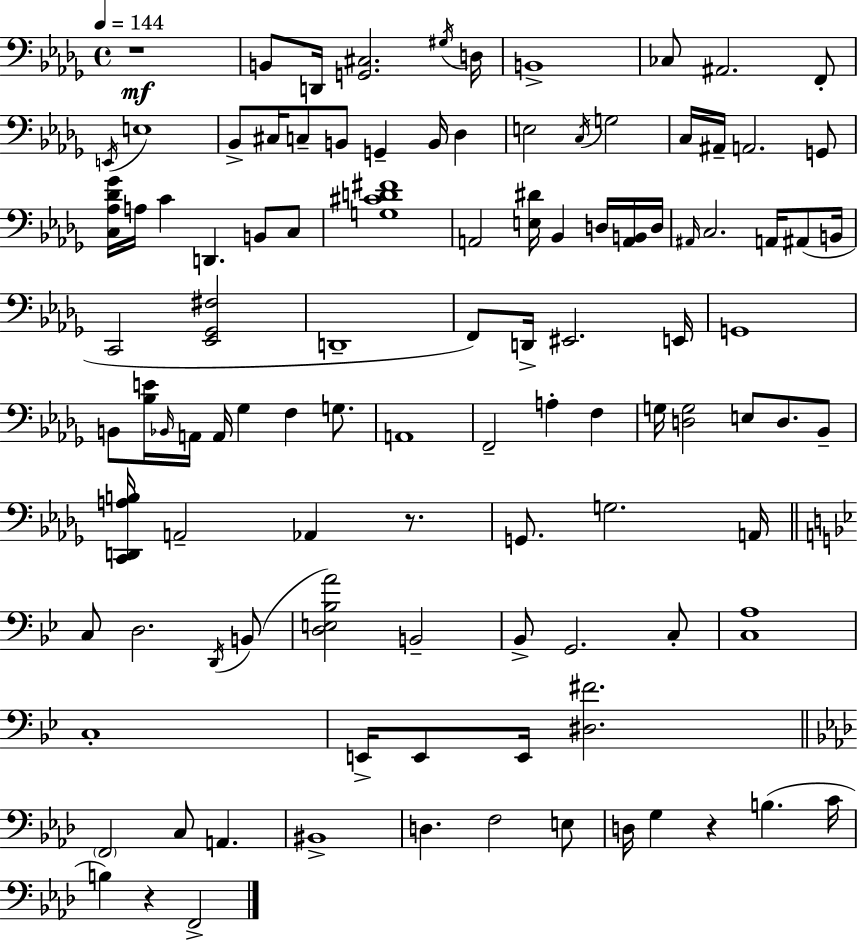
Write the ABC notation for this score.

X:1
T:
M:C
L:1/8
Q:1/4=144
K:Bbm clef=bass
!mf!z8 | =B,, =D,,/2 [=G,,^C,]6 {/^G,/2} =D,/2 | !accent!=B,,8 | _C, ^A,,6 .F,, |
{/=E,,/2} =E,8 | !accent!B,, ^C,/2 !tenuto!=C, =B,, !tenuto!=G,,2 =B,,/2 D,2 | =E,4 {/C,/2} =G,4 | C,/2 !tenuto!^A,,/2 =A,,6 =G,, |
[C,A,DG]/2 =A,/2 C2 =D,,3 =B,, C, | [=G,^C=D^F]8 | =A,,4 [=E,^D]/2 B,,2 =D,/2 [=A,,=B,,]/2 =D,/2 | {^A,,/2} C,6 =A,,/2 (^A,, =B,,/2 |
C,,4 [E,,G,,^F,]4 | !tenuto!=D,,8 | F,,) !accent!=D,,/2 ^E,,6 =E,,/2 | =G,,8 |
=B,, [_B,=E]/2 {_B,,/2} =A,,/2 =A,,/2 G,2 F,2 =G,3/2 | =A,,8 | !tenuto!F,,4 .=A,2 F,2 | =G,/2 [=D,=G,]4 =E, =D,3/2 !tenuto!B,, |
[C,,=D,,=A,=B,]/2 !tenuto!=A,,4 _A,,2 z3/2 | =G,,3/2 =G,6 =A,,/2 ||
K:Bb clef=bass
C, D,6 {/D,,/2} (=B,, | [D,=E,B,A]4) !tenuto!=B,,4 | !accent!B,, G,,6 .C, | [C,A,]8 |
.C,8 | !accent!=E,,/2 =E,, =E,,/2 [^D,^F]6 ||
K:Fm clef=bass
F,,4 C, =A,,3 | !accent!^B,,8 | =D,3 F,4 =E, | =D,/2 G,2 z2 (=B,3 C/2 |
=B,2) z2 !accent!F,,4 |]